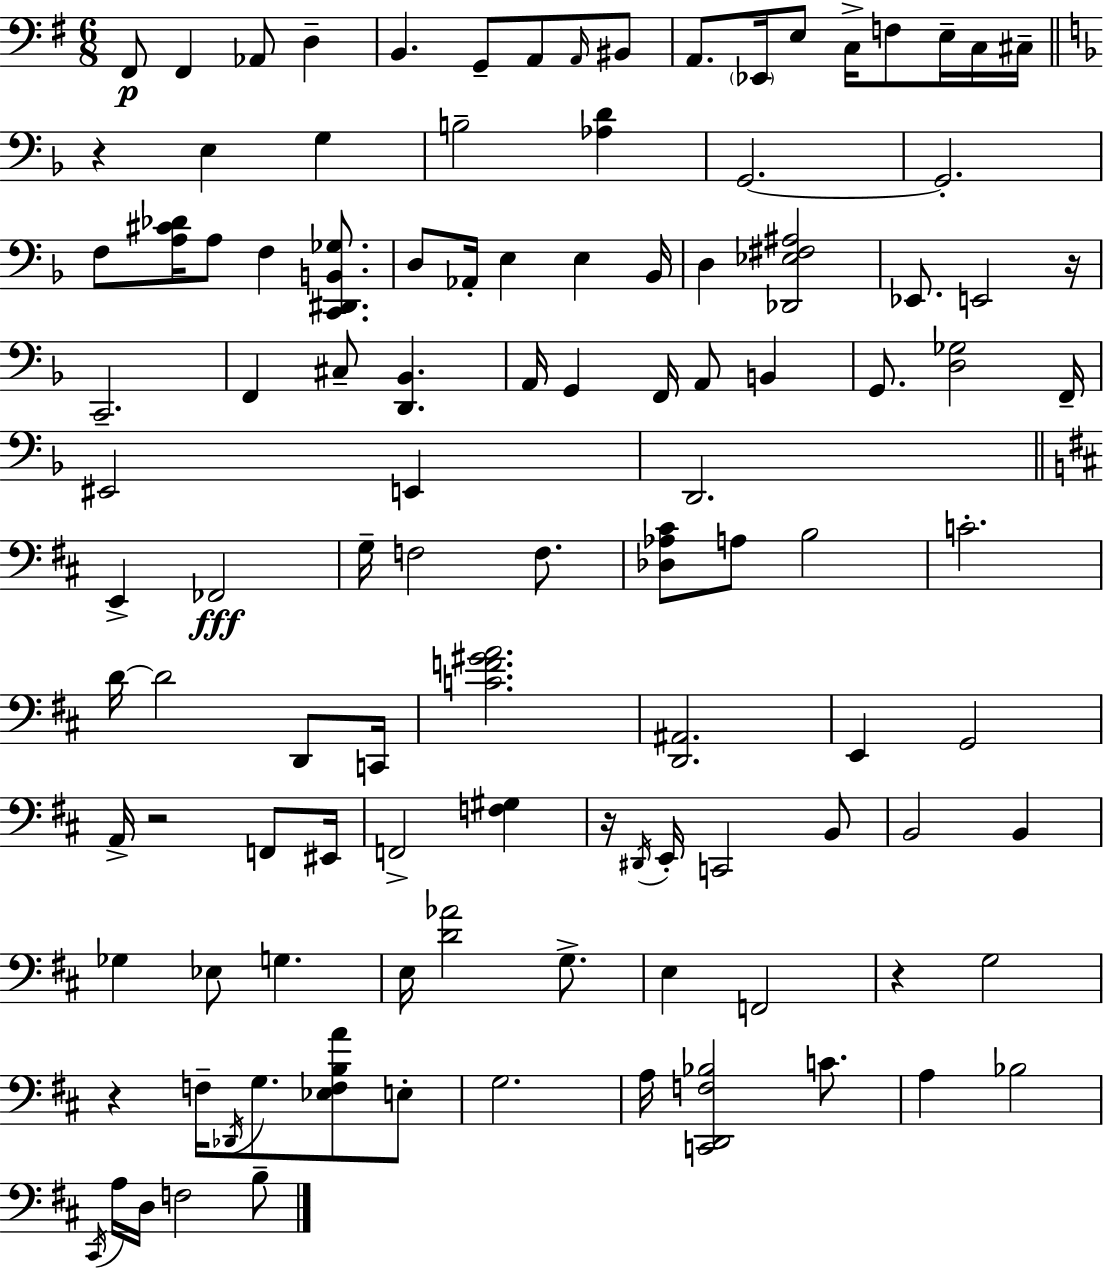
F#2/e F#2/q Ab2/e D3/q B2/q. G2/e A2/e {A2/s} B#2/e A2/e. Eb2/s E3/e C3/s F3/e E3/s C3/s C#3/s R/q E3/q G3/q B3/h [Ab3,D4]/q G2/h. G2/h. F3/e [A3,C#4,Db4]/s A3/e F3/q [C2,D#2,B2,Gb3]/e. D3/e Ab2/s E3/q E3/q Bb2/s D3/q [Db2,Eb3,F#3,A#3]/h Eb2/e. E2/h R/s C2/h. F2/q C#3/e [D2,Bb2]/q. A2/s G2/q F2/s A2/e B2/q G2/e. [D3,Gb3]/h F2/s E#2/h E2/q D2/h. E2/q Fb2/h G3/s F3/h F3/e. [Db3,Ab3,C#4]/e A3/e B3/h C4/h. D4/s D4/h D2/e C2/s [C4,F4,G#4,A4]/h. [D2,A#2]/h. E2/q G2/h A2/s R/h F2/e E#2/s F2/h [F3,G#3]/q R/s {D#2/s} E2/s C2/h B2/e B2/h B2/q Gb3/q Eb3/e G3/q. E3/s [D4,Ab4]/h G3/e. E3/q F2/h R/q G3/h R/q F3/s {Db2/s} G3/e. [Eb3,F3,B3,A4]/e E3/e G3/h. A3/s [C2,D2,F3,Bb3]/h C4/e. A3/q Bb3/h {C#2/s} A3/s D3/s F3/h B3/e